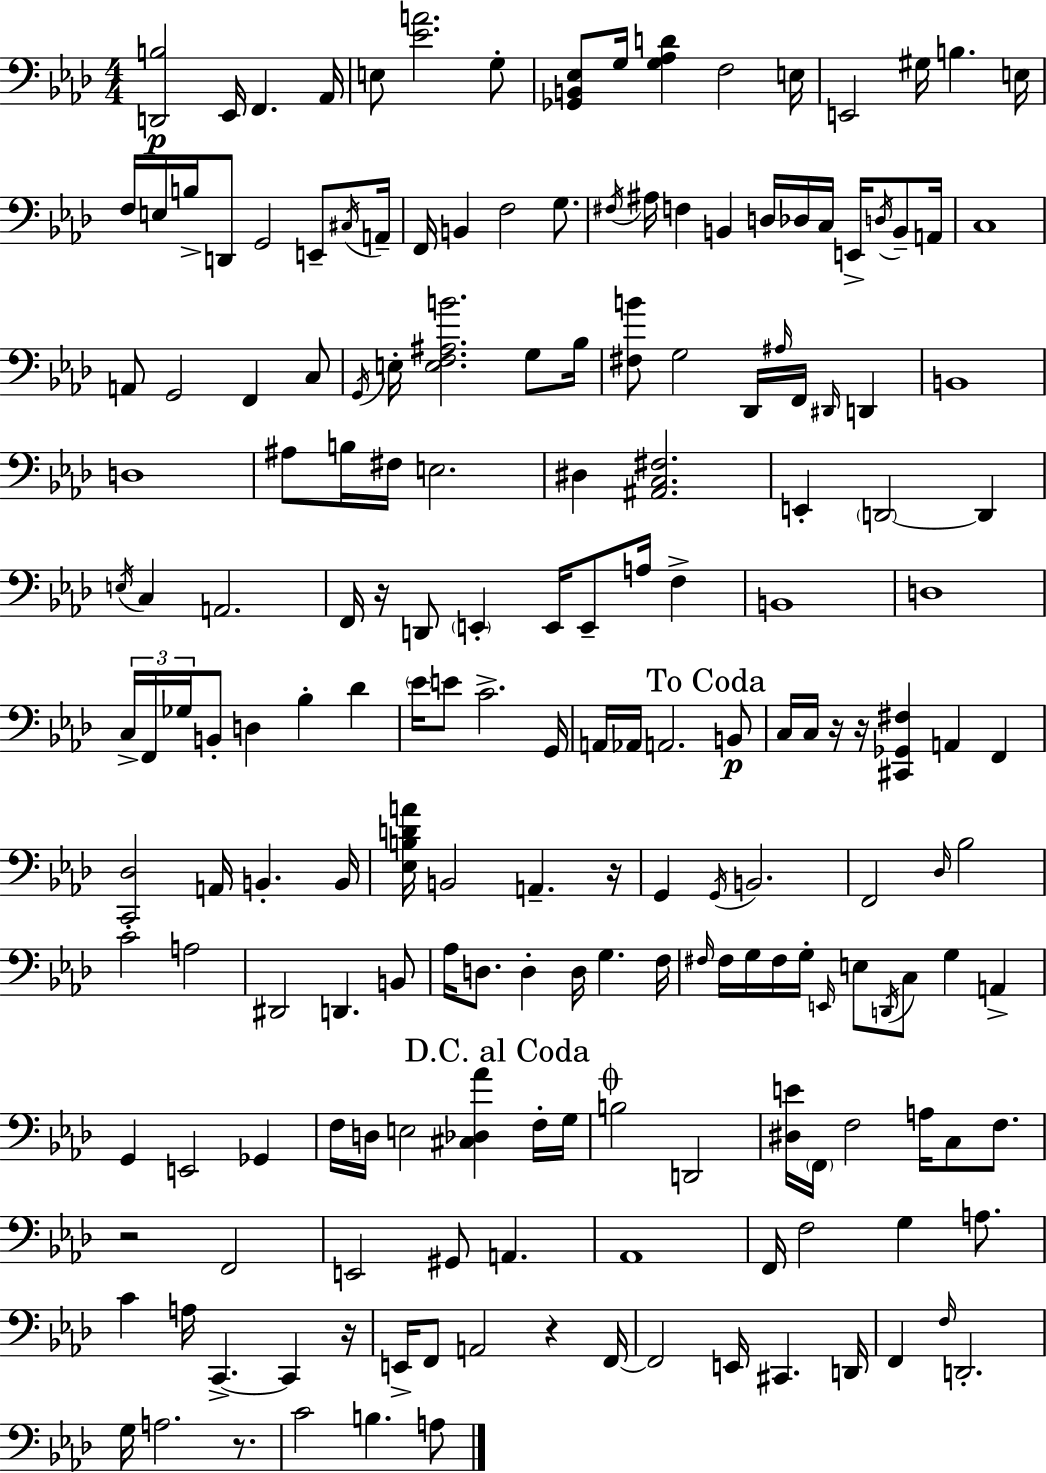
[D2,B3]/h Eb2/s F2/q. Ab2/s E3/e [Eb4,A4]/h. G3/e [Gb2,B2,Eb3]/e G3/s [G3,Ab3,D4]/q F3/h E3/s E2/h G#3/s B3/q. E3/s F3/s E3/s B3/s D2/e G2/h E2/e {C#3/s} A2/s F2/s B2/q F3/h G3/e. {F#3/s} A#3/s F3/q B2/q D3/s Db3/s C3/s E2/s {D3/s} B2/e A2/s C3/w A2/e G2/h F2/q C3/e {G2/s} E3/s [E3,F3,A#3,B4]/h. G3/e Bb3/s [F#3,B4]/e G3/h Db2/s {A#3/s} F2/s {D#2/s} D2/q B2/w D3/w A#3/e B3/s F#3/s E3/h. D#3/q [A#2,C3,F#3]/h. E2/q D2/h D2/q {E3/s} C3/q A2/h. F2/s R/s D2/e E2/q E2/s E2/e A3/s F3/q B2/w D3/w 3(C3/s F2/s Gb3/s) B2/e D3/q Bb3/q Db4/q Eb4/s E4/e C4/h. G2/s A2/s Ab2/s A2/h. B2/e C3/s C3/s R/s R/s [C#2,Gb2,F#3]/q A2/q F2/q [C2,Db3]/h A2/s B2/q. B2/s [Eb3,B3,D4,A4]/s B2/h A2/q. R/s G2/q {G2/s} B2/h. F2/h {Db3/s} Bb3/h C4/h A3/h D#2/h D2/q. B2/e Ab3/s D3/e. D3/q D3/s G3/q. F3/s {F#3/s} F#3/s G3/s F#3/s G3/s {E2/s} E3/e {D2/s} C3/e G3/q A2/q G2/q E2/h Gb2/q F3/s D3/s E3/h [C#3,Db3,Ab4]/q F3/s G3/s B3/h D2/h [D#3,E4]/s F2/s F3/h A3/s C3/e F3/e. R/h F2/h E2/h G#2/e A2/q. Ab2/w F2/s F3/h G3/q A3/e. C4/q A3/s C2/q. C2/q R/s E2/s F2/e A2/h R/q F2/s F2/h E2/s C#2/q. D2/s F2/q {F3/s} D2/h. G3/s A3/h. R/e. C4/h B3/q. A3/e